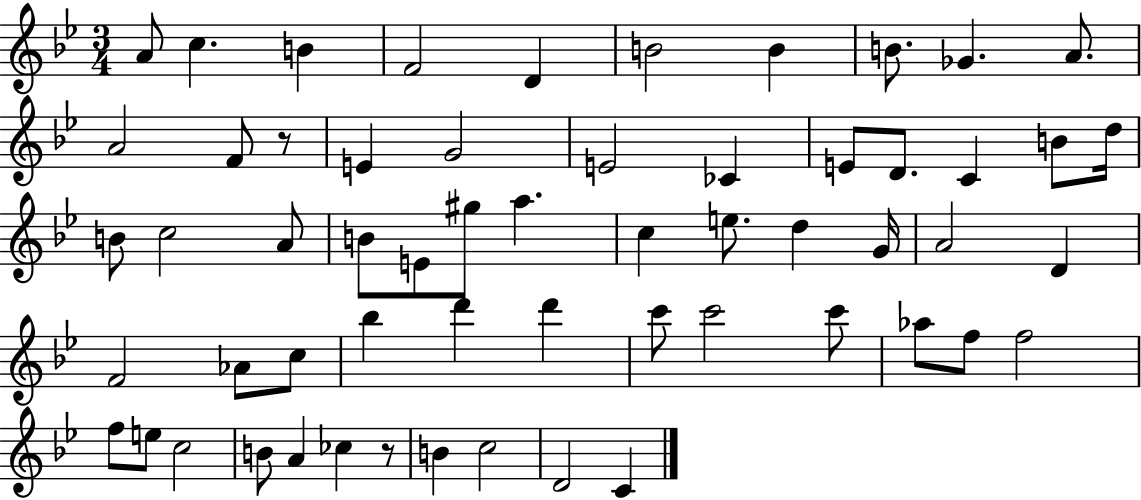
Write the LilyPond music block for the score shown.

{
  \clef treble
  \numericTimeSignature
  \time 3/4
  \key bes \major
  a'8 c''4. b'4 | f'2 d'4 | b'2 b'4 | b'8. ges'4. a'8. | \break a'2 f'8 r8 | e'4 g'2 | e'2 ces'4 | e'8 d'8. c'4 b'8 d''16 | \break b'8 c''2 a'8 | b'8 e'8 gis''8 a''4. | c''4 e''8. d''4 g'16 | a'2 d'4 | \break f'2 aes'8 c''8 | bes''4 d'''4 d'''4 | c'''8 c'''2 c'''8 | aes''8 f''8 f''2 | \break f''8 e''8 c''2 | b'8 a'4 ces''4 r8 | b'4 c''2 | d'2 c'4 | \break \bar "|."
}